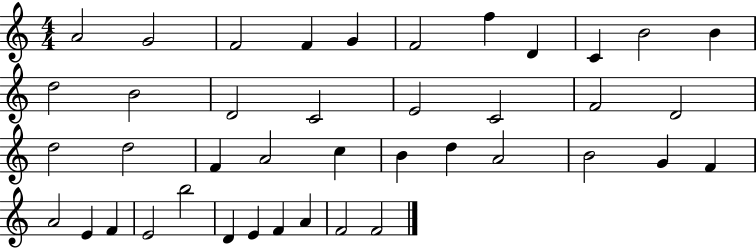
{
  \clef treble
  \numericTimeSignature
  \time 4/4
  \key c \major
  a'2 g'2 | f'2 f'4 g'4 | f'2 f''4 d'4 | c'4 b'2 b'4 | \break d''2 b'2 | d'2 c'2 | e'2 c'2 | f'2 d'2 | \break d''2 d''2 | f'4 a'2 c''4 | b'4 d''4 a'2 | b'2 g'4 f'4 | \break a'2 e'4 f'4 | e'2 b''2 | d'4 e'4 f'4 a'4 | f'2 f'2 | \break \bar "|."
}